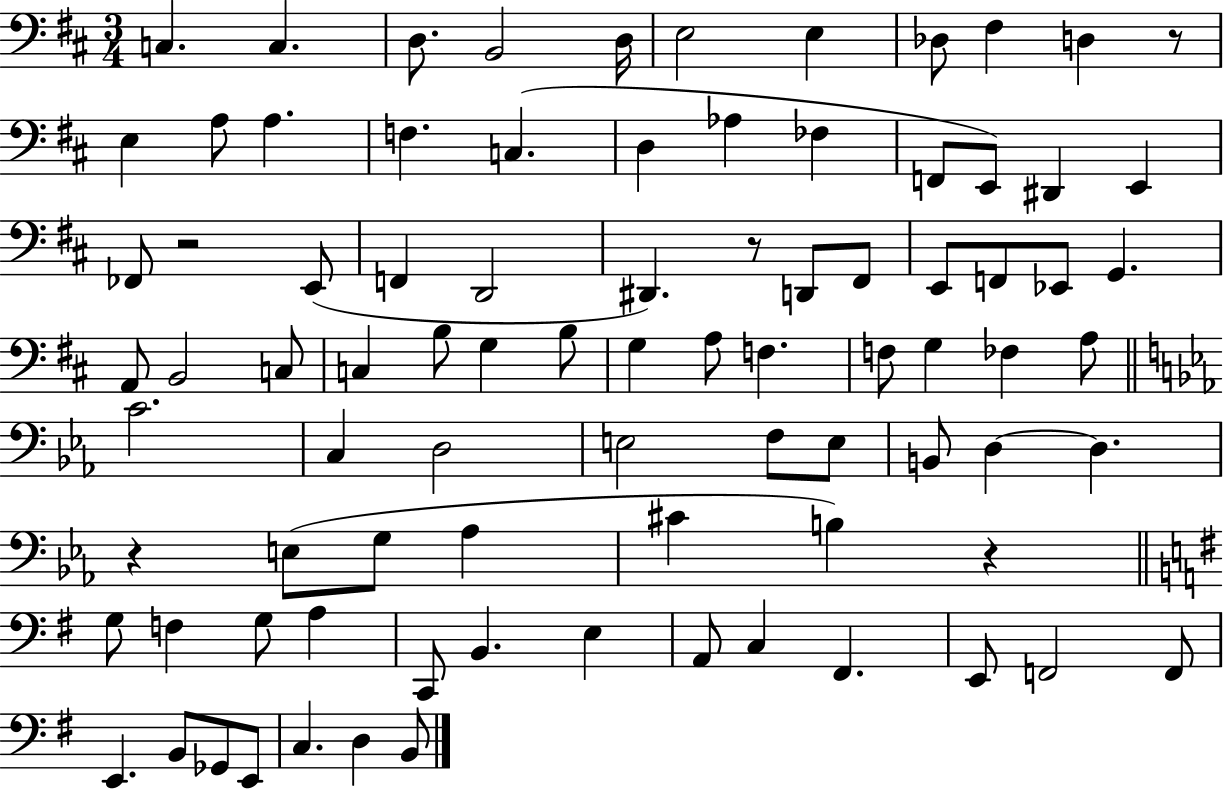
C3/q. C3/q. D3/e. B2/h D3/s E3/h E3/q Db3/e F#3/q D3/q R/e E3/q A3/e A3/q. F3/q. C3/q. D3/q Ab3/q Fb3/q F2/e E2/e D#2/q E2/q Fb2/e R/h E2/e F2/q D2/h D#2/q. R/e D2/e F#2/e E2/e F2/e Eb2/e G2/q. A2/e B2/h C3/e C3/q B3/e G3/q B3/e G3/q A3/e F3/q. F3/e G3/q Fb3/q A3/e C4/h. C3/q D3/h E3/h F3/e E3/e B2/e D3/q D3/q. R/q E3/e G3/e Ab3/q C#4/q B3/q R/q G3/e F3/q G3/e A3/q C2/e B2/q. E3/q A2/e C3/q F#2/q. E2/e F2/h F2/e E2/q. B2/e Gb2/e E2/e C3/q. D3/q B2/e